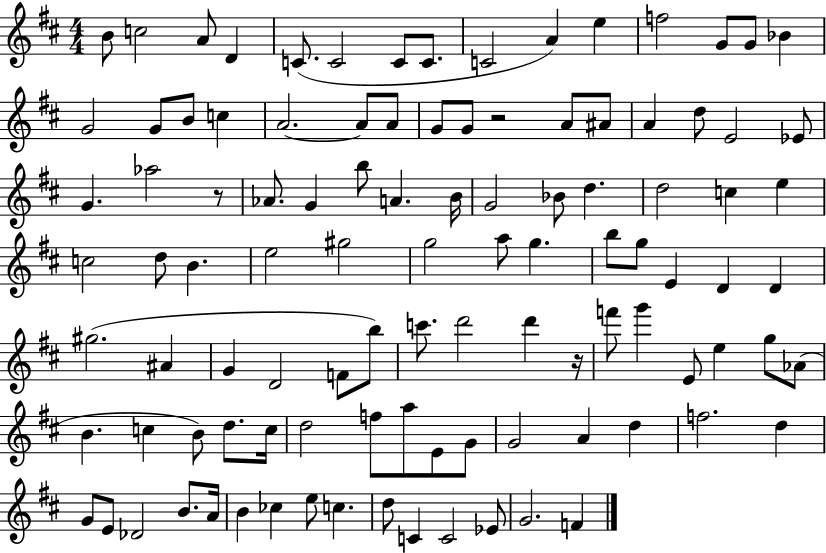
B4/e C5/h A4/e D4/q C4/e. C4/h C4/e C4/e. C4/h A4/q E5/q F5/h G4/e G4/e Bb4/q G4/h G4/e B4/e C5/q A4/h. A4/e A4/e G4/e G4/e R/h A4/e A#4/e A4/q D5/e E4/h Eb4/e G4/q. Ab5/h R/e Ab4/e. G4/q B5/e A4/q. B4/s G4/h Bb4/e D5/q. D5/h C5/q E5/q C5/h D5/e B4/q. E5/h G#5/h G5/h A5/e G5/q. B5/e G5/e E4/q D4/q D4/q G#5/h. A#4/q G4/q D4/h F4/e B5/e C6/e. D6/h D6/q R/s F6/e G6/q E4/e E5/q G5/e Ab4/e B4/q. C5/q B4/e D5/e. C5/s D5/h F5/e A5/e E4/e G4/e G4/h A4/q D5/q F5/h. D5/q G4/e E4/e Db4/h B4/e. A4/s B4/q Cb5/q E5/e C5/q. D5/e C4/q C4/h Eb4/e G4/h. F4/q